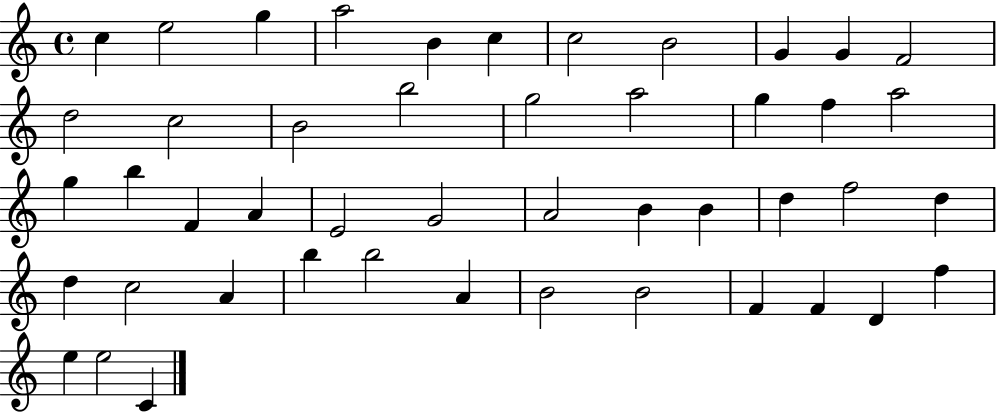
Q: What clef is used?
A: treble